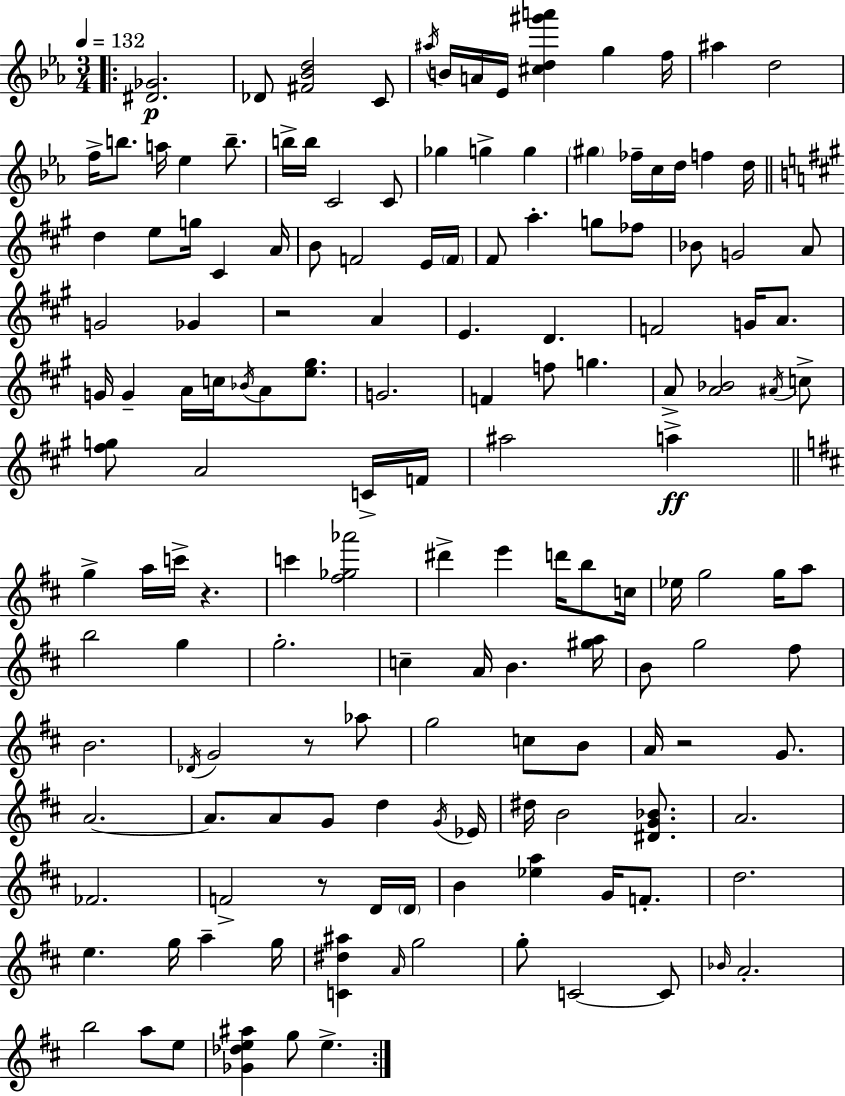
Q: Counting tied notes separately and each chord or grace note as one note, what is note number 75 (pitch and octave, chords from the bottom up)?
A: A#5